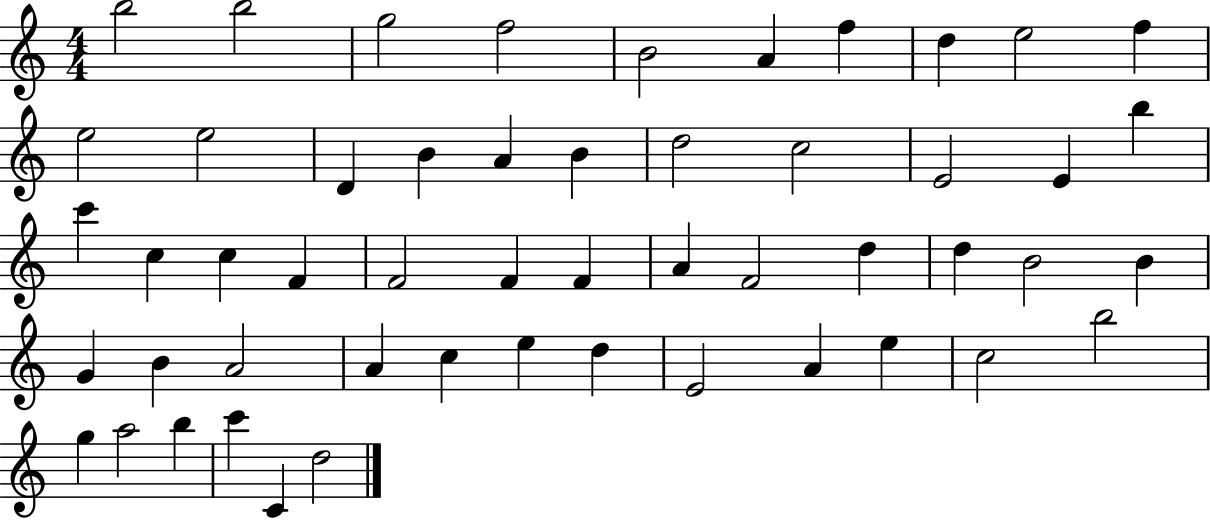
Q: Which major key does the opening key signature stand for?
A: C major